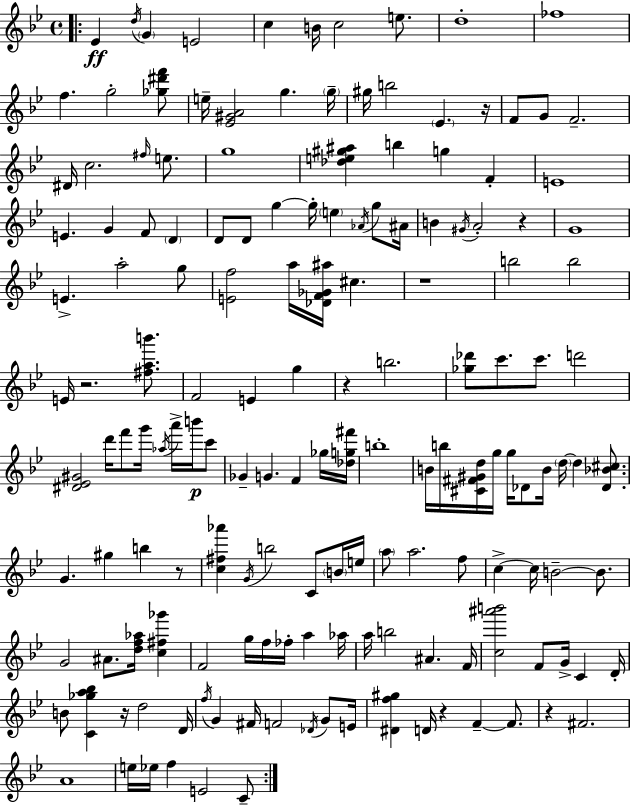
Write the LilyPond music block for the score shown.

{
  \clef treble
  \time 4/4
  \defaultTimeSignature
  \key g \minor
  \repeat volta 2 { \bar ".|:" ees'4\ff \acciaccatura { d''16 } \parenthesize g'4 e'2 | c''4 b'16 c''2 e''8. | d''1-. | fes''1 | \break f''4. g''2-. <ges'' dis''' f'''>8 | e''16-- <ees' gis' a'>2 g''4. \parenthesize g''16-- | gis''16 b''2 \parenthesize ees'4. r16 | f'8 g'8 f'2.-- | \break dis'16 c''2. \grace { fis''16 } e''8. | g''1 | <des'' e'' gis'' ais''>4 b''4 g''4 f'4-. | e'1 | \break e'4. g'4 f'8 \parenthesize d'4 | d'8 d'8 g''4~ g''16-. \parenthesize e''4 \acciaccatura { aes'16 } g''8 ais'16 | b'4 \acciaccatura { gis'16 } a'2-. r4 | g'1 | \break e'4.-> a''2-. g''8 | <e' f''>2 a''16 <des' f' ges' ais''>16 cis''4. | r1 | b''2 b''2 | \break e'16 r2. <fis'' a'' b'''>8. | f'2 e'4 g''4 | r4 b''2. | <ges'' des'''>8 c'''8. c'''8. d'''2 | \break <dis' ees' gis'>2 d'''16 f'''8 g'''16 \acciaccatura { aes''16 } a'''16-> b'''16\p c'''8 | ges'4-- g'4. f'4 ges''16 <des'' g'' fis'''>16 | b''1-. | b'16 b''16 <cis' fis' gis' d''>16 g''16 g''16 des'8 b'16 \parenthesize d''16~ d''4 <des' bes' cis''>8. | \break g'4. gis''4 b''4 r8 | <c'' fis'' aes'''>4 \acciaccatura { g'16 } b''2 c'8 \parenthesize b'16 e''16 | \parenthesize a''8 a''2. f''8 | c''4->~ c''16 b'2--~ b'8. | \break g'2 ais'8. <d'' f'' aes''>16 <c'' fis'' ges'''>4 | f'2 g''16 f''16 fes''16-. a''4 aes''16 | a''16 b''2 ais'4. f'16 | <c'' ais''' b'''>2 f'8 g'16-> c'4 d'16-. | \break b'8 <c' ges'' a'' bes''>4 r16 d''2 d'16 | \acciaccatura { f''16 } g'4 fis'16 f'2 \acciaccatura { des'16 } g'8 e'16 | <dis' f'' gis''>4 d'16 r4 f'4--~ f'8. | r4 fis'2. | \break a'1 | e''16 ees''16 f''4 e'2 c'8-- | }
}